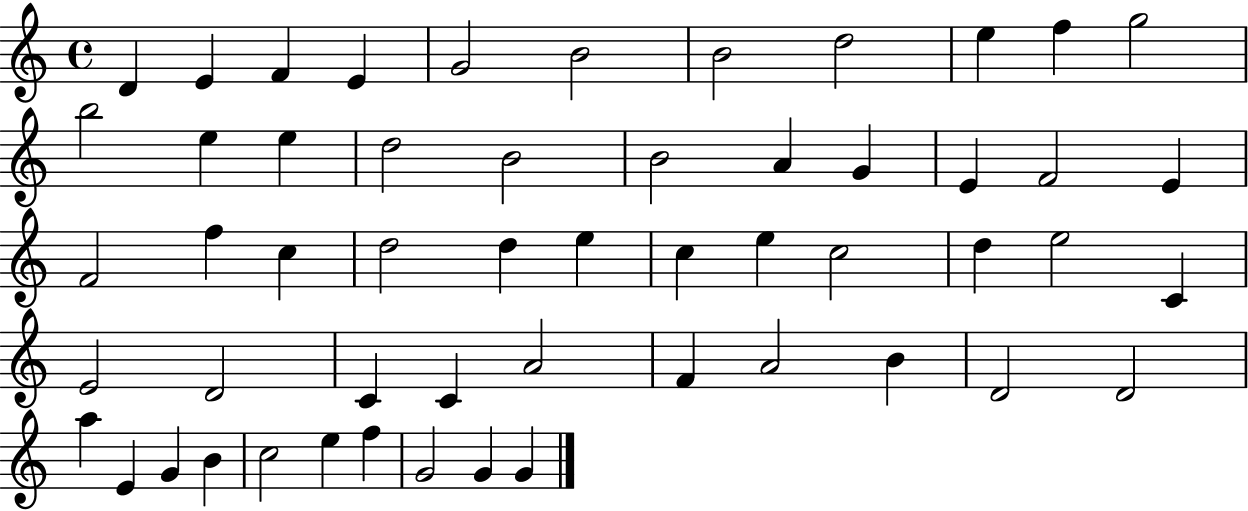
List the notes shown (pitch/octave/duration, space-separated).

D4/q E4/q F4/q E4/q G4/h B4/h B4/h D5/h E5/q F5/q G5/h B5/h E5/q E5/q D5/h B4/h B4/h A4/q G4/q E4/q F4/h E4/q F4/h F5/q C5/q D5/h D5/q E5/q C5/q E5/q C5/h D5/q E5/h C4/q E4/h D4/h C4/q C4/q A4/h F4/q A4/h B4/q D4/h D4/h A5/q E4/q G4/q B4/q C5/h E5/q F5/q G4/h G4/q G4/q